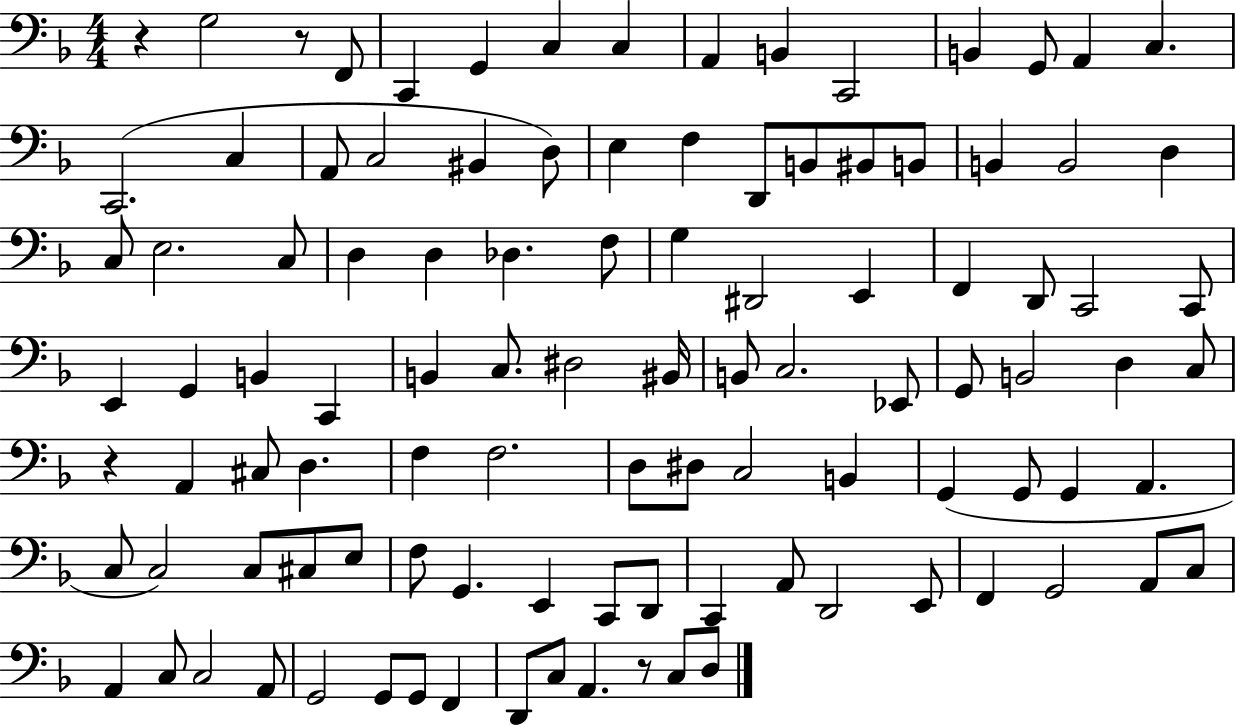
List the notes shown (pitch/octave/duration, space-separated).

R/q G3/h R/e F2/e C2/q G2/q C3/q C3/q A2/q B2/q C2/h B2/q G2/e A2/q C3/q. C2/h. C3/q A2/e C3/h B#2/q D3/e E3/q F3/q D2/e B2/e B#2/e B2/e B2/q B2/h D3/q C3/e E3/h. C3/e D3/q D3/q Db3/q. F3/e G3/q D#2/h E2/q F2/q D2/e C2/h C2/e E2/q G2/q B2/q C2/q B2/q C3/e. D#3/h B#2/s B2/e C3/h. Eb2/e G2/e B2/h D3/q C3/e R/q A2/q C#3/e D3/q. F3/q F3/h. D3/e D#3/e C3/h B2/q G2/q G2/e G2/q A2/q. C3/e C3/h C3/e C#3/e E3/e F3/e G2/q. E2/q C2/e D2/e C2/q A2/e D2/h E2/e F2/q G2/h A2/e C3/e A2/q C3/e C3/h A2/e G2/h G2/e G2/e F2/q D2/e C3/e A2/q. R/e C3/e D3/e